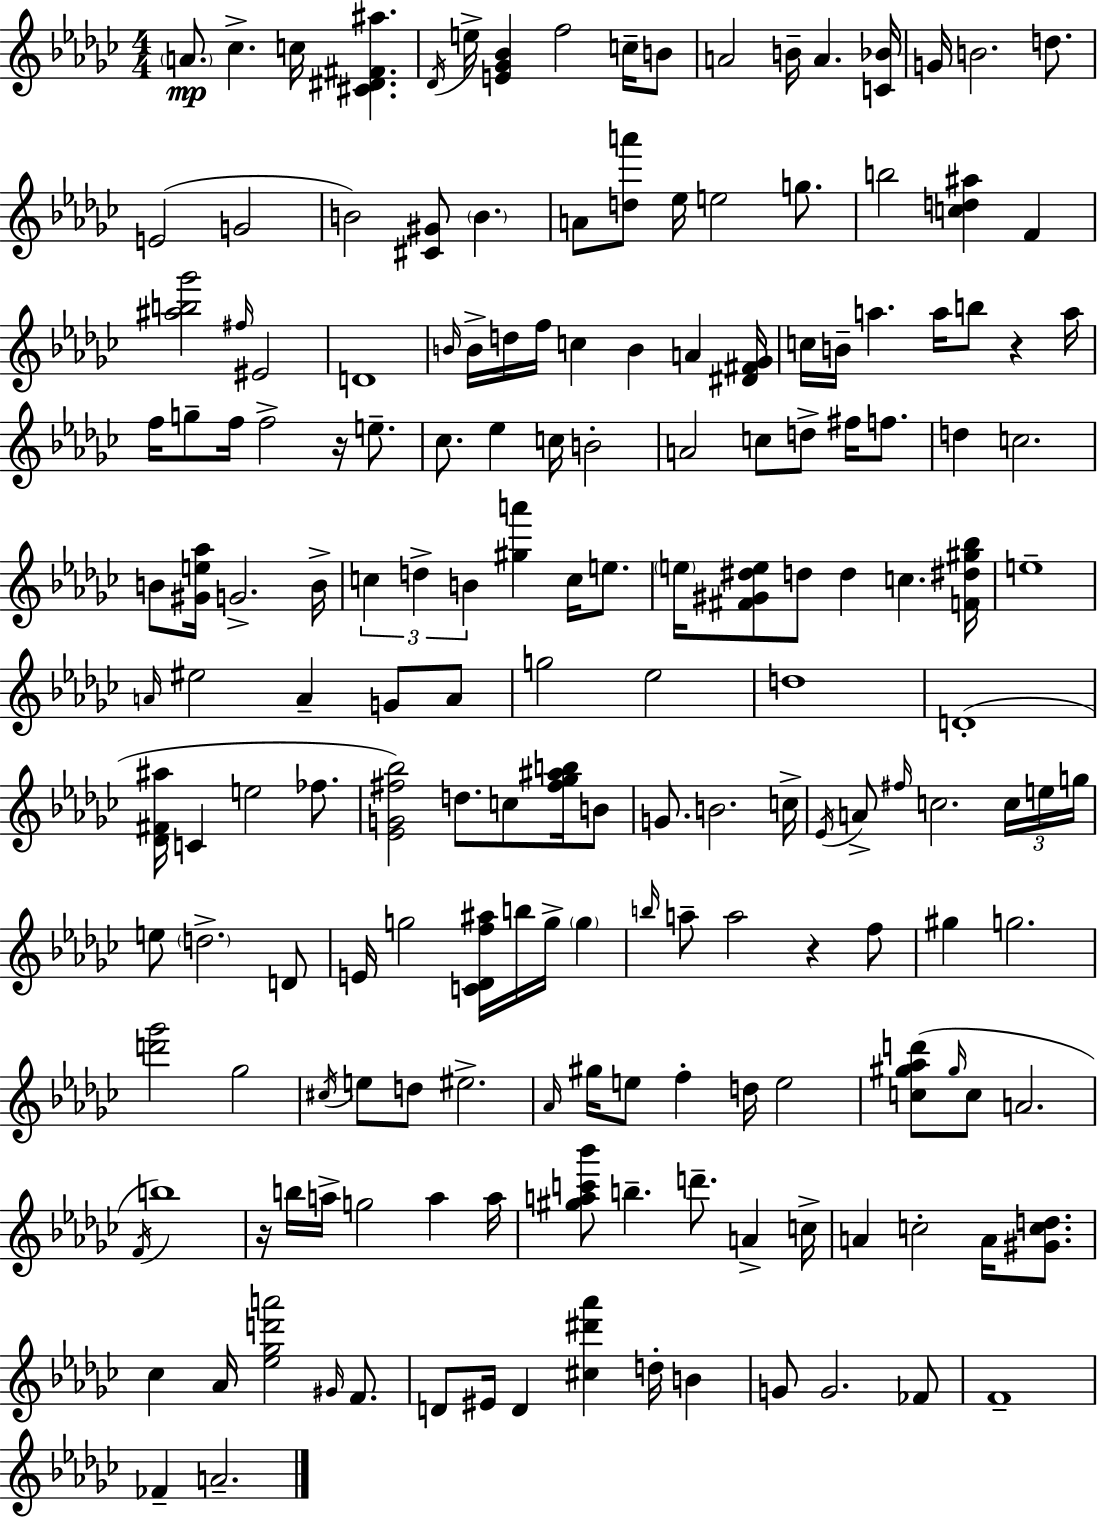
X:1
T:
M:4/4
L:1/8
K:Ebm
!mp!=A3/2 !accent!c3 =c/2 [^C^D^F^a]3 | {/D/2} !accent!=e/2 [=EGB]2 f4 !tenuto!=c/2 =B | =A4 !tenuto!=B/2 =A3 [=C_B]/2 | =G/2 =B6 =d3/2 |
(=E4 =G4 | =B4) [^C^G] =B3 | =A [=d=a'] e/2 =e4 =g3/2 | =b4 [=c=d^a]2 F2 |
[^a=bg']4 {^f/2} ^E4 | =D8 | {=B/2} !accent!=B/2 =d/2 f/2 =c2 =B2 =A2 [^D^FG]/2 | =c/2 !tenuto!=B/2 =a3 =a/2 =b z2 =a/2 |
f/2 !tenuto!=g f/2 !accent!f4 z/2 !tenuto!=e3/2 | c3/2 e2 =c/2 .=B4 | =A4 =c !accent!=d ^f/2 =f3/2 | =d2 =c6 |
=B [^G=ea]/2 !accent!=G6 !accent!=B/2 | (3=c2 !accent!=d2 =B2 [^g=a']2 =c/2 =e3/2 | =e/2 [^F^G^d=e] =d =d2 =c3 [=F^d^gb]/2 | !tenuto!=e8 |
{=A/2} ^e4 !tenuto!=A2 =G =A | =g4 e4 | =d8 | (.=D8 |
[D^F^a]/2 =C2 =e4 _f3/2 | [E=G^fb]4) =d3/2 =c [^f_g^a=b]/2 =B | =G3/2 =B6 !accent!=c/2 | {/E/2} !accent!=A {^f/2} =c6 (3=c/2 =e/2 =g/2 |
=e !accent!=d6 =D | =E/2 =g4 [=CDf^a]/2 =b/2 !accent!=g/2 =g2 | {=b/2} !tenuto!=a =a4 z2 f | ^g2 =g6 |
[=d'g']4 g4 | {/^c/2} =e =d !accent!^e6 | {A/2} ^g/2 =e .f2 =d/2 =e4 | ([=c^ga=d'] {^g/2} =c =A6 |
{/F/2} =b8) | z/2 =b/2 !accent!=a/2 =g4 =a2 =a/2 | [^g=a=c'b'] !tenuto!=b3 !tenuto!=d'3/2 !accent!=A2 !accent!=c/2 | =A2 .=c4 =A/2 [^G=c=d]3/2 |
c2 A/2 [eg=d'=a']4 {^G/2} F3/2 | =D ^E/2 =D2 [^c^d'a']2 .=d/2 =B2 | =G =G6 _F | !tenuto!F8 |
!tenuto!_F2 !tenuto!=A6 |]